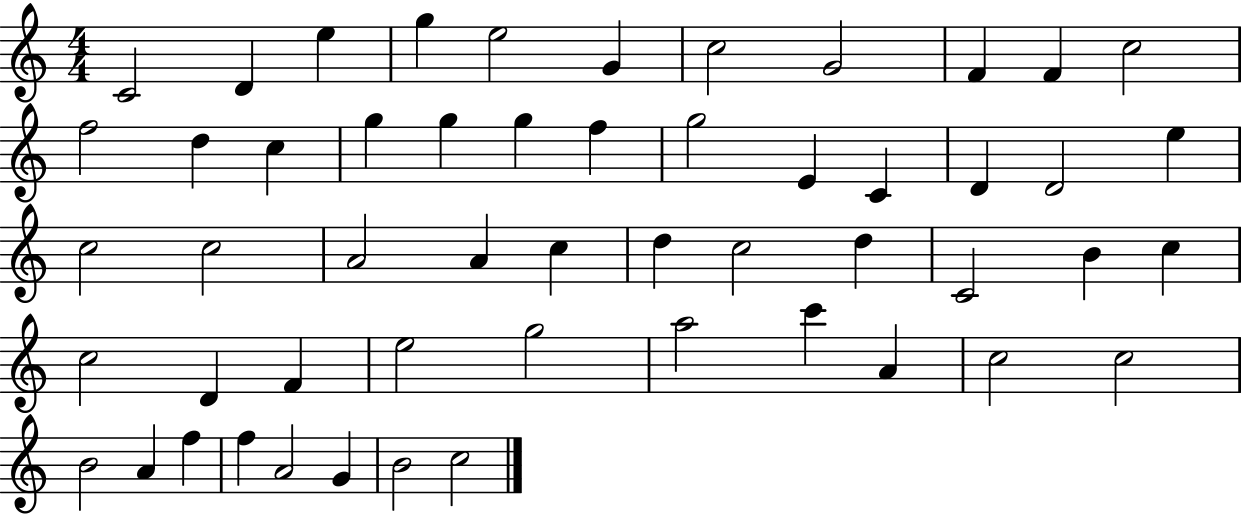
X:1
T:
M:4/4
L:1/8
K:C
C4 D2 e2 | g2 e4 G2 | c4 G4 | F2 F2 c4 |
f4 d2 c2 | g2 g2 g2 f2 | g4 E2 C2 | D2 D4 e2 |
c4 c4 | A4 A2 c2 | d2 c4 d2 | C4 B2 c2 |
c4 D2 F2 | e4 g4 | a4 c'2 A2 | c4 c4 |
B4 A2 f2 | f2 A4 G2 | B4 c4 |]